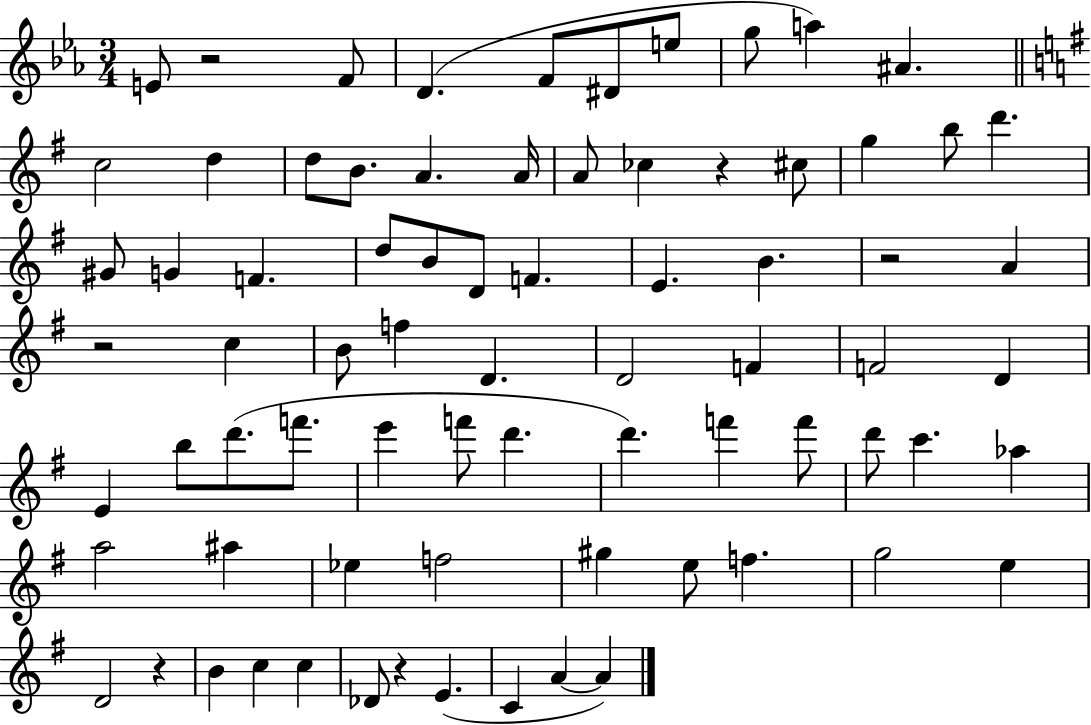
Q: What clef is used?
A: treble